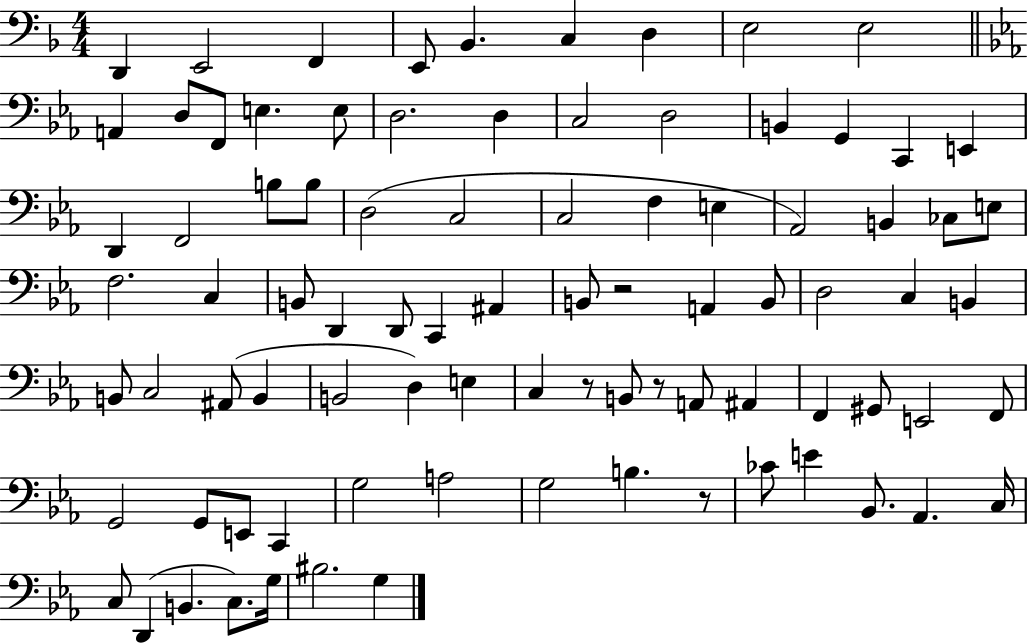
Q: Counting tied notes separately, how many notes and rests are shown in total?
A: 87